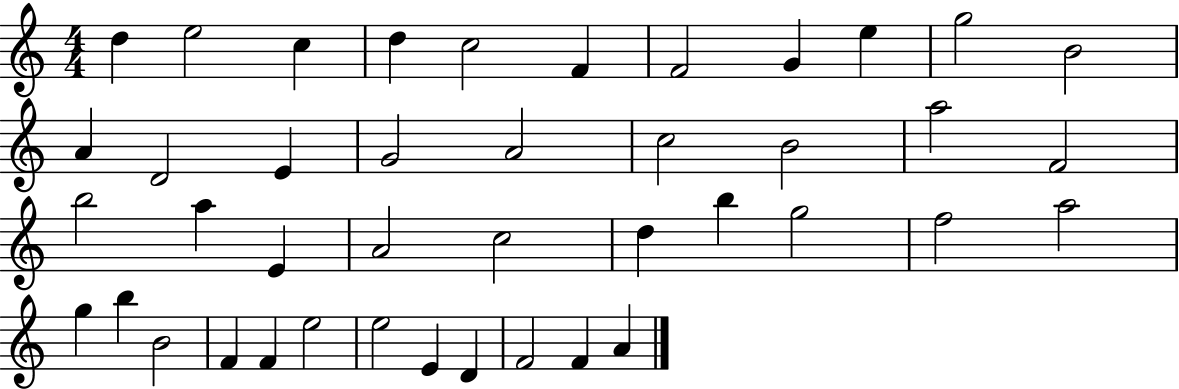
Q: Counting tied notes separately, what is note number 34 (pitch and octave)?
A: F4